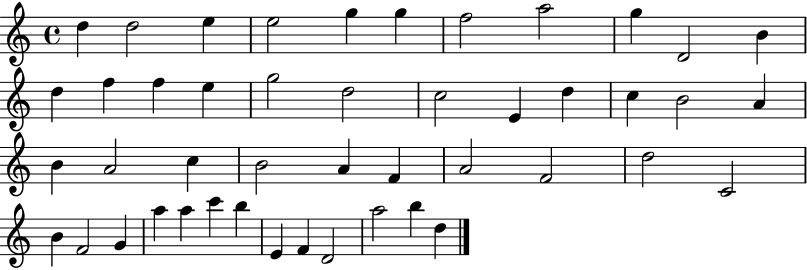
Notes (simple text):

D5/q D5/h E5/q E5/h G5/q G5/q F5/h A5/h G5/q D4/h B4/q D5/q F5/q F5/q E5/q G5/h D5/h C5/h E4/q D5/q C5/q B4/h A4/q B4/q A4/h C5/q B4/h A4/q F4/q A4/h F4/h D5/h C4/h B4/q F4/h G4/q A5/q A5/q C6/q B5/q E4/q F4/q D4/h A5/h B5/q D5/q